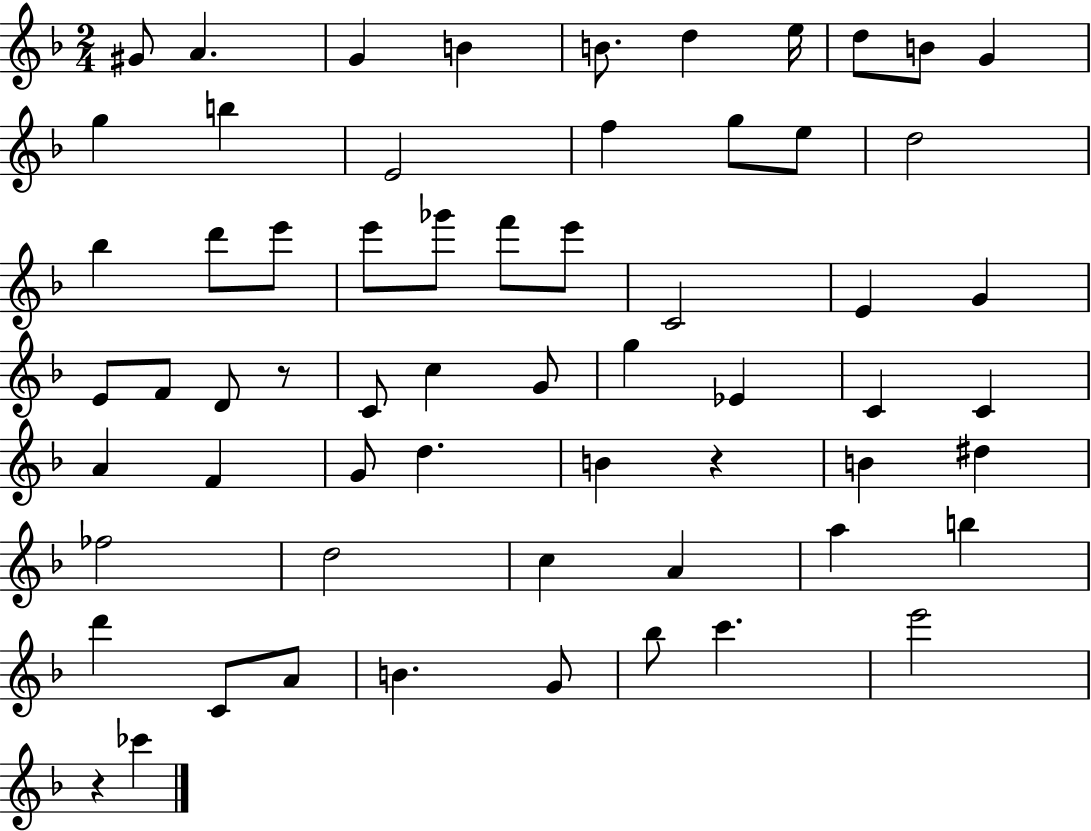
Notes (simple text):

G#4/e A4/q. G4/q B4/q B4/e. D5/q E5/s D5/e B4/e G4/q G5/q B5/q E4/h F5/q G5/e E5/e D5/h Bb5/q D6/e E6/e E6/e Gb6/e F6/e E6/e C4/h E4/q G4/q E4/e F4/e D4/e R/e C4/e C5/q G4/e G5/q Eb4/q C4/q C4/q A4/q F4/q G4/e D5/q. B4/q R/q B4/q D#5/q Fb5/h D5/h C5/q A4/q A5/q B5/q D6/q C4/e A4/e B4/q. G4/e Bb5/e C6/q. E6/h R/q Cb6/q